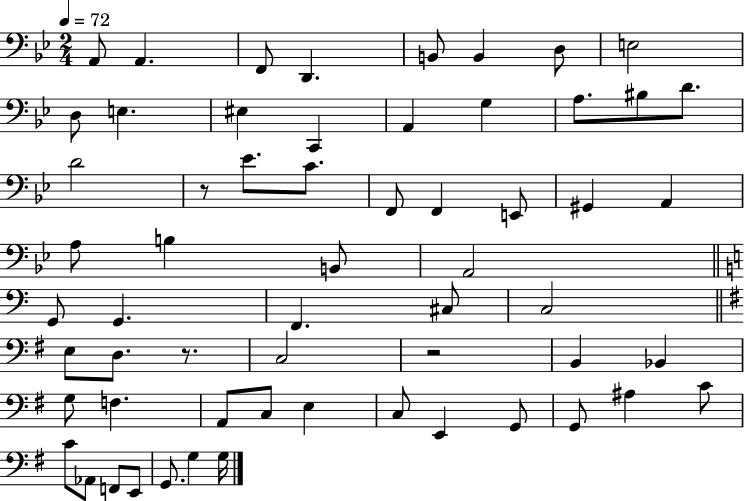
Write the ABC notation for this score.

X:1
T:
M:2/4
L:1/8
Q:1/4=72
K:Bb clef=bass
A,, A,,3 | F,, D,,3 | =B,, =B,,2 D, | =E,4 |
D, =E,3 | ^E,2 C,,2 | A,,2 G,2 | A,3/2 ^B, D3/2 |
D4 | z E3/2 C3/2 | F,, F,,2 =E,, | ^G,,2 A,,2 |
A, =B,2 =B,, | A,,4 ||
K:Am clef=bass
G,, G,,3 | F,,3 ^C, | C,4 ||
K:Em clef=bass
E, D,3/2 z3/2 | C,4 | z4 | B,,2 _B,,2 |
G, =F,3 | A,, C, E,2 | C, E,,2 G,, | G,, ^A,2 C |
C _A,, =F,, E,, | G,,3/2 G,2 G,/2 |]